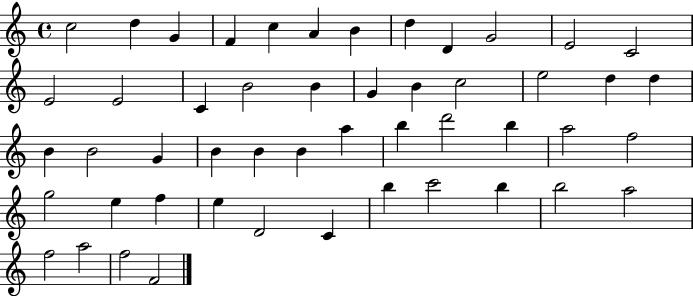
{
  \clef treble
  \time 4/4
  \defaultTimeSignature
  \key c \major
  c''2 d''4 g'4 | f'4 c''4 a'4 b'4 | d''4 d'4 g'2 | e'2 c'2 | \break e'2 e'2 | c'4 b'2 b'4 | g'4 b'4 c''2 | e''2 d''4 d''4 | \break b'4 b'2 g'4 | b'4 b'4 b'4 a''4 | b''4 d'''2 b''4 | a''2 f''2 | \break g''2 e''4 f''4 | e''4 d'2 c'4 | b''4 c'''2 b''4 | b''2 a''2 | \break f''2 a''2 | f''2 f'2 | \bar "|."
}